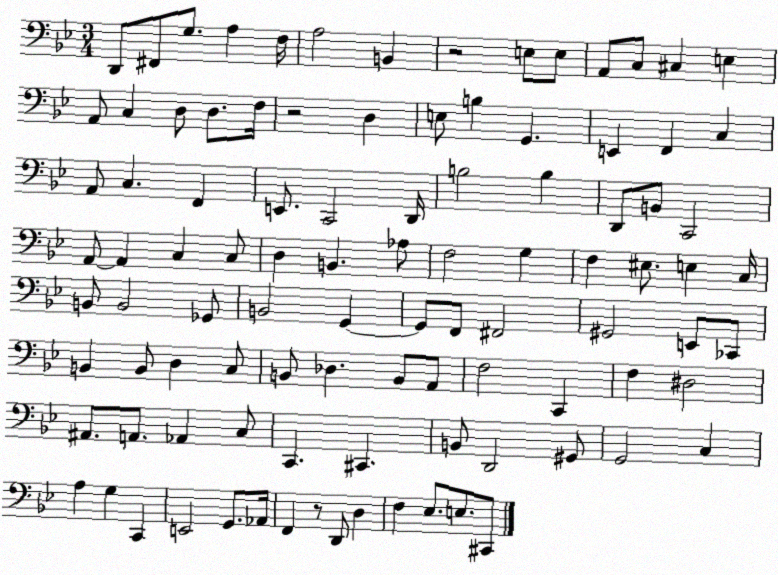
X:1
T:
M:3/4
L:1/8
K:Bb clef=bass
D,, ^F,, G,3/2 A,2 =F,/2 | A,4 =B,,2 | z4 =E, =E, | A,, C, ^C,2 =E,2 |
A,, C,2 D, D,3/2 F,/2 | z4 D,2 | =E, =B,2 G,,3 | =E,,2 F,,2 C,2 |
A,, C,3 F,,2 | =E,,3/2 C,,4 D,,/2 | =B,4 =B,2 | D,, =B,, C,,4 |
A,,- A,,2 C,2 C, | D,2 =B,,3 _A, | F,4 G,2 | F,2 ^E,3/2 =E,2 C,/2 |
=B,, =B,,4 _G,, | =B,,4 G,,2- | G,, F,, ^F,,4 | ^G,,4 =E,, _C,, |
=B,,2 =B,, D,2 C, | =B,, _D,3 =B,, A,, | F,4 C,,2 | F,2 ^D,4 |
^A,,3/2 =A,,3/2 _A,,2 C, | C,,3 ^C,,3 | =B,, D,,4 ^G,, | G,,4 C,2 |
A,2 G,2 C,,2 | =E,,4 G,,3/2 _A,,/2 | F,,2 z D,, D,2 | F,2 E,3/2 =E,3/2 ^C,, |]